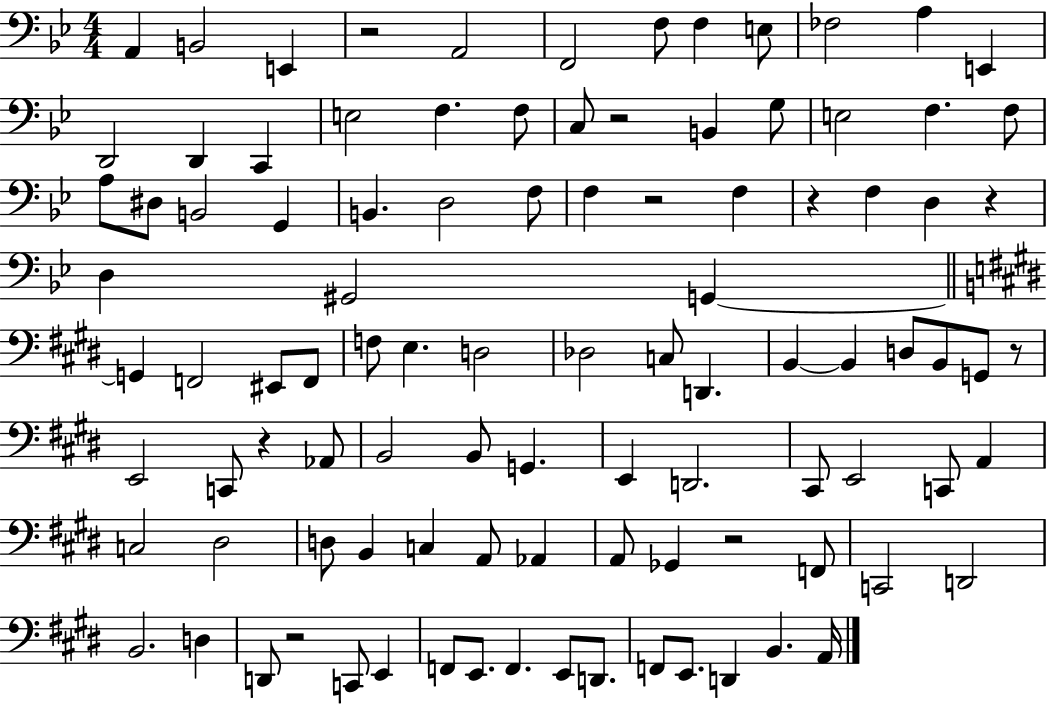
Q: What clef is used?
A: bass